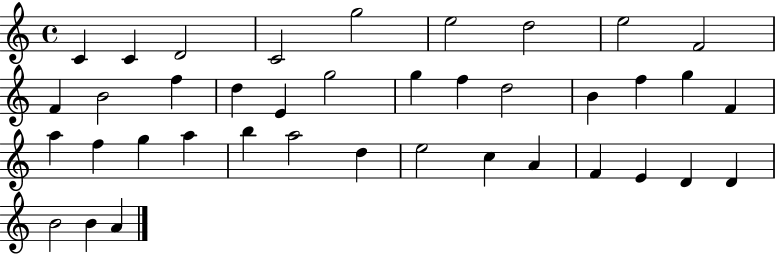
{
  \clef treble
  \time 4/4
  \defaultTimeSignature
  \key c \major
  c'4 c'4 d'2 | c'2 g''2 | e''2 d''2 | e''2 f'2 | \break f'4 b'2 f''4 | d''4 e'4 g''2 | g''4 f''4 d''2 | b'4 f''4 g''4 f'4 | \break a''4 f''4 g''4 a''4 | b''4 a''2 d''4 | e''2 c''4 a'4 | f'4 e'4 d'4 d'4 | \break b'2 b'4 a'4 | \bar "|."
}